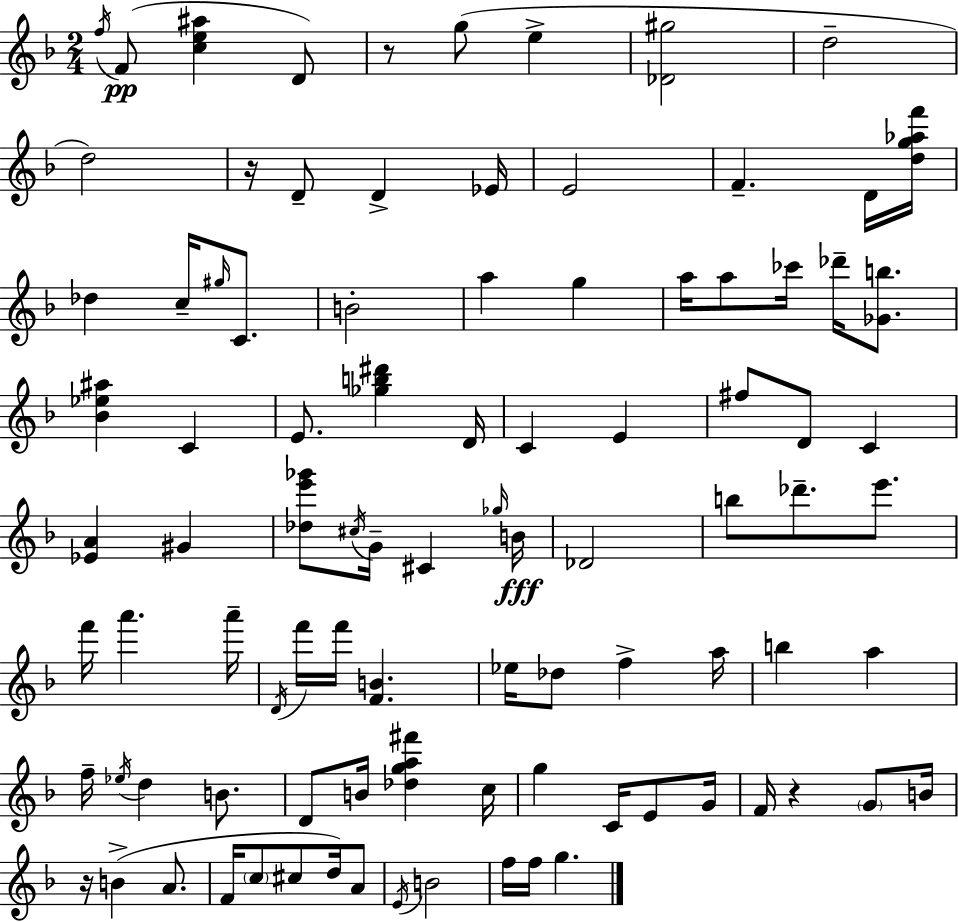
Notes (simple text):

{F5/s} F4/e [C5,E5,A#5]/q D4/e R/e G5/e E5/q [Db4,G#5]/h D5/h D5/h R/s D4/e D4/q Eb4/s E4/h F4/q. D4/s [D5,G5,Ab5,F6]/s Db5/q C5/s {G#5/s} C4/e. B4/h A5/q G5/q A5/s A5/e Cb6/s Db6/s [Gb4,B5]/e. [Bb4,Eb5,A#5]/q C4/q E4/e. [Gb5,B5,D#6]/q D4/s C4/q E4/q F#5/e D4/e C4/q [Eb4,A4]/q G#4/q [Db5,E6,Gb6]/e {C#5/s} G4/s C#4/q {Gb5/s} B4/s Db4/h B5/e Db6/e. E6/e. F6/s A6/q. A6/s {D4/s} F6/s F6/s [F4,B4]/q. Eb5/s Db5/e F5/q A5/s B5/q A5/q F5/s {Eb5/s} D5/q B4/e. D4/e B4/s [Db5,G5,A5,F#6]/q C5/s G5/q C4/s E4/e G4/s F4/s R/q G4/e B4/s R/s B4/q A4/e. F4/s C5/e C#5/e D5/s A4/e {E4/s} B4/h F5/s F5/s G5/q.